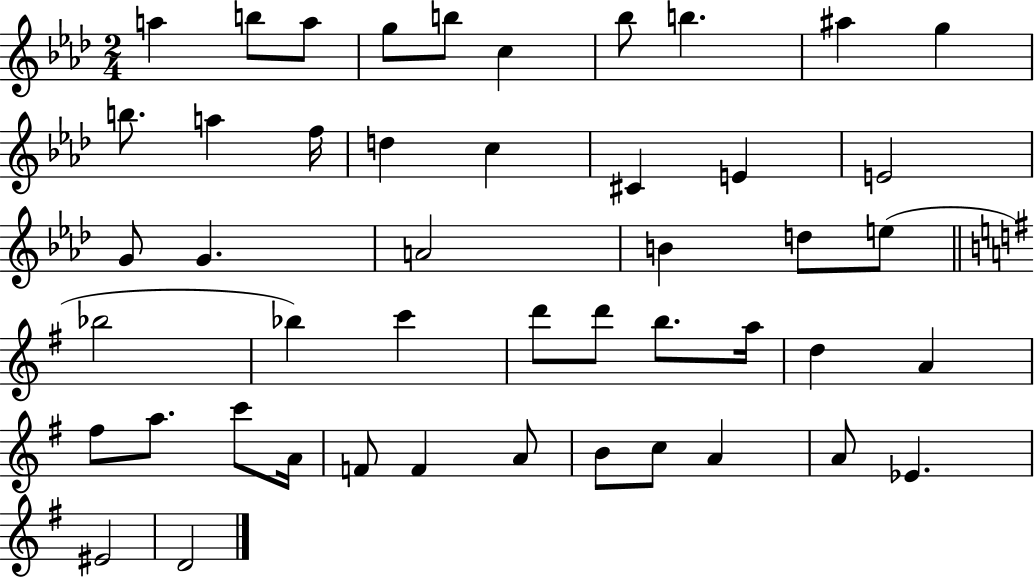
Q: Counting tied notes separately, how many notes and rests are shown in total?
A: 47